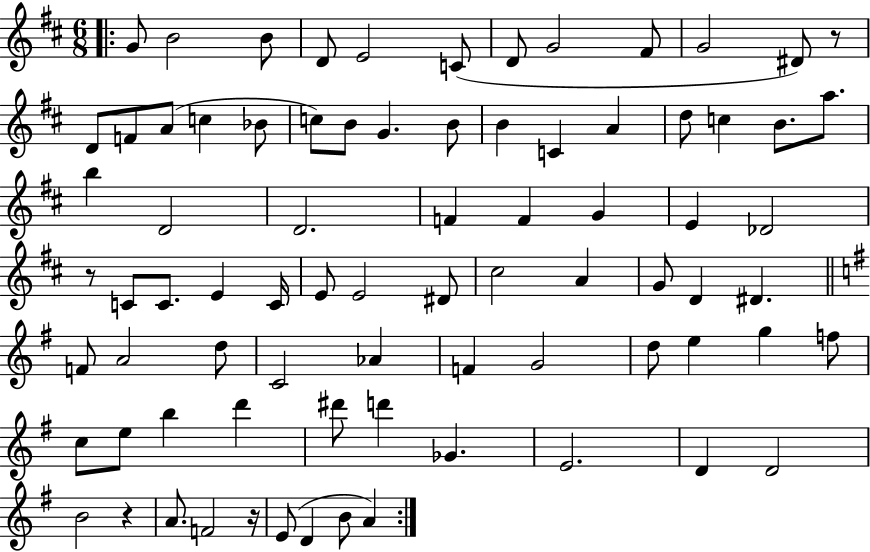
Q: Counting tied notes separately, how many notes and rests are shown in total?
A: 79